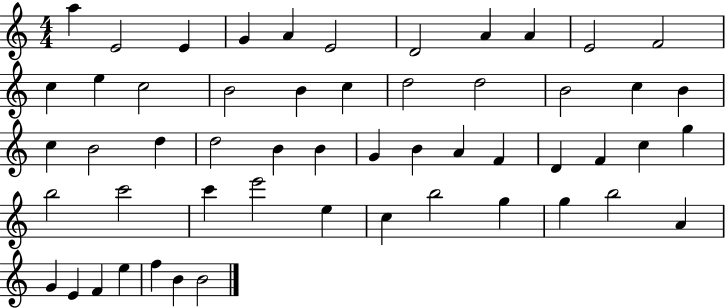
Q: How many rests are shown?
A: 0